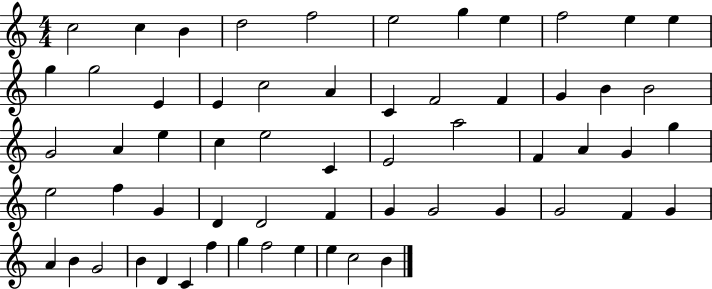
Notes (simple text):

C5/h C5/q B4/q D5/h F5/h E5/h G5/q E5/q F5/h E5/q E5/q G5/q G5/h E4/q E4/q C5/h A4/q C4/q F4/h F4/q G4/q B4/q B4/h G4/h A4/q E5/q C5/q E5/h C4/q E4/h A5/h F4/q A4/q G4/q G5/q E5/h F5/q G4/q D4/q D4/h F4/q G4/q G4/h G4/q G4/h F4/q G4/q A4/q B4/q G4/h B4/q D4/q C4/q F5/q G5/q F5/h E5/q E5/q C5/h B4/q